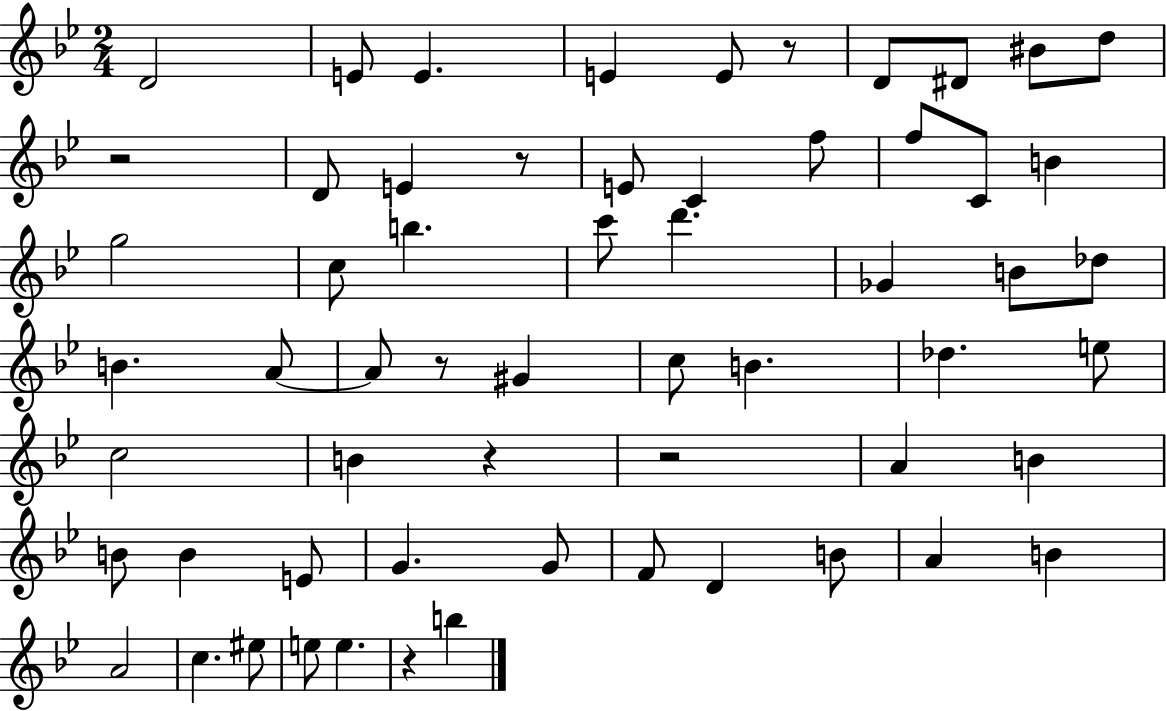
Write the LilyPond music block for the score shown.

{
  \clef treble
  \numericTimeSignature
  \time 2/4
  \key bes \major
  d'2 | e'8 e'4. | e'4 e'8 r8 | d'8 dis'8 bis'8 d''8 | \break r2 | d'8 e'4 r8 | e'8 c'4 f''8 | f''8 c'8 b'4 | \break g''2 | c''8 b''4. | c'''8 d'''4. | ges'4 b'8 des''8 | \break b'4. a'8~ | a'8 r8 gis'4 | c''8 b'4. | des''4. e''8 | \break c''2 | b'4 r4 | r2 | a'4 b'4 | \break b'8 b'4 e'8 | g'4. g'8 | f'8 d'4 b'8 | a'4 b'4 | \break a'2 | c''4. eis''8 | e''8 e''4. | r4 b''4 | \break \bar "|."
}